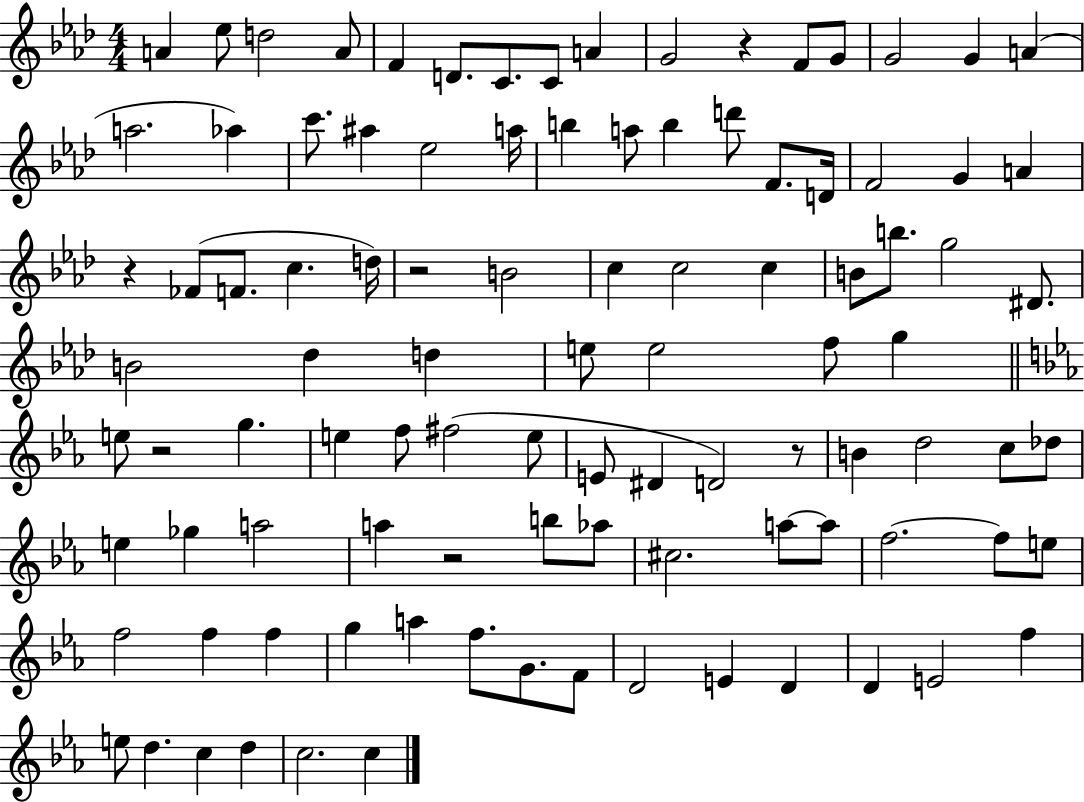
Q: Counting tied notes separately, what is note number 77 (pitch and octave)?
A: F5